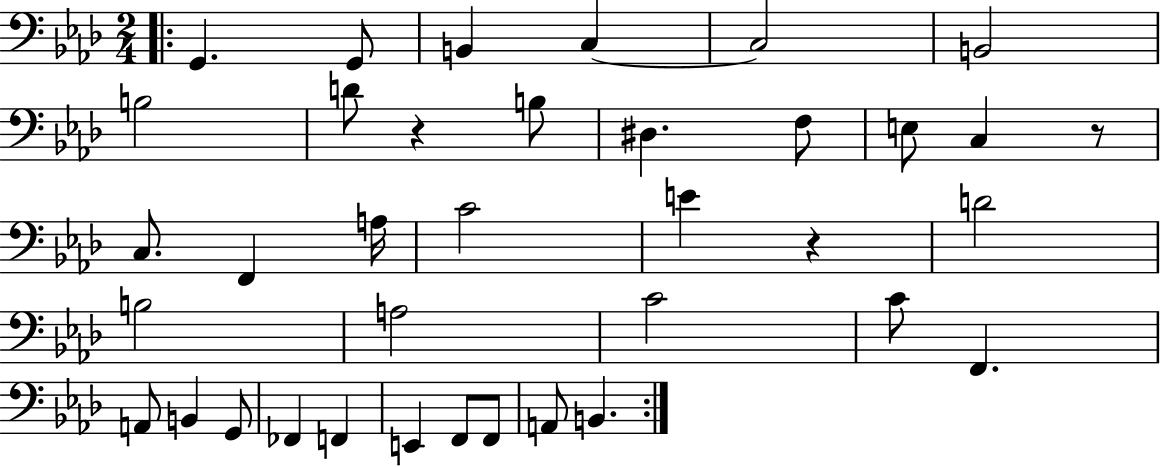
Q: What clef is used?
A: bass